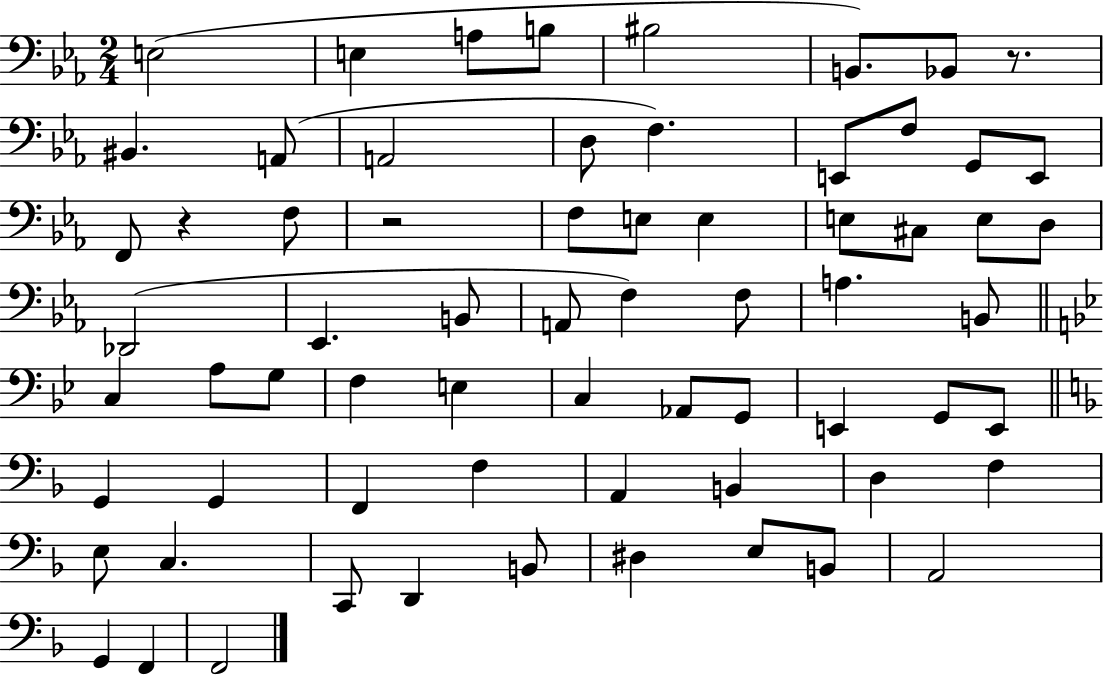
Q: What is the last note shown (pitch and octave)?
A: F2